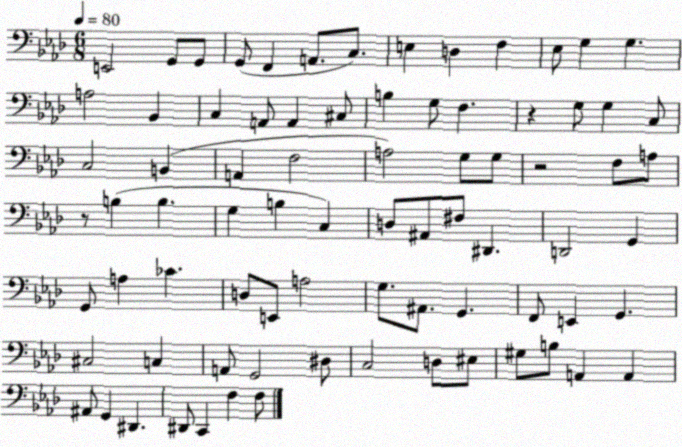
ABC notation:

X:1
T:
M:6/8
L:1/8
Q:1/4=80
K:Ab clef=bass
=E,,4 G,, G,, | (G,, F,,2 =A,,3/2 C,3/2) | =E,2 =D,2 F,2 | E, G,2 G,3 |
=A,4 B,,2 | C,2 =A,, =A,,2 ^C, | =B,2 G, F,3 | z2 G, G,2 C, |
C,4 (=B,,2 | =A,,2 F,4 | =A,4) G, G, | z4 F, =A, |
z (=B,2 =B,3 | G,2 =B,2 C,2) | =D, ^A,, ^F, ^D,,3 | =D,,4 G,,2 |
G,, =A,2 _C3 | =D, =E,, =A,4 | G,3/2 ^A,,3/2 G,,3 | F,, =E,,2 G,,3 |
^C,4 =C,2 | =A,, G,,4 ^D, | C,4 =D, ^E, | ^G, =B, =A,,2 =A,,2 |
^A,, G,,2 ^D,,3 | ^D,, C,,2 F,2 F, |]